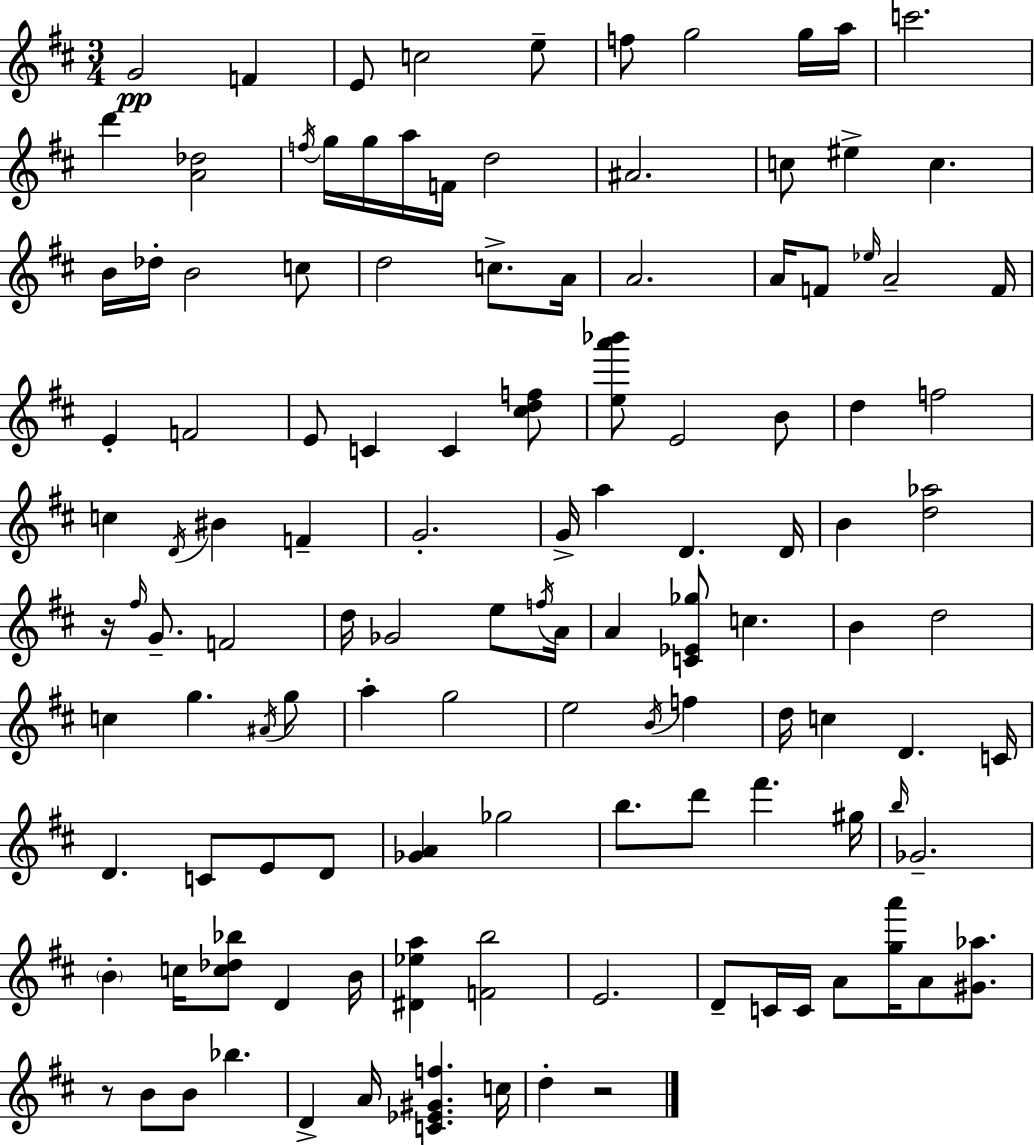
{
  \clef treble
  \numericTimeSignature
  \time 3/4
  \key d \major
  g'2\pp f'4 | e'8 c''2 e''8-- | f''8 g''2 g''16 a''16 | c'''2. | \break d'''4 <a' des''>2 | \acciaccatura { f''16 } g''16 g''16 a''16 f'16 d''2 | ais'2. | c''8 eis''4-> c''4. | \break b'16 des''16-. b'2 c''8 | d''2 c''8.-> a'16 | a'2. | a'16 f'8 \grace { ees''16 } a'2-- f'16 | \break e'4-. f'2 | e'8 c'4 c'4 <cis'' d'' f''>8 | <e'' a''' bes'''>8 e'2 b'8 | d''4 f''2 | \break c''4 \acciaccatura { d'16 } bis'4 f'4-- | g'2.-. | g'16-> a''4 d'4. d'16 | b'4 <d'' aes''>2 | \break r16 \grace { fis''16 } g'8.-- f'2 | d''16 ges'2 e''8 \acciaccatura { f''16 } a'16 | a'4 <c' ees' ges''>8 c''4. | b'4 d''2 | \break c''4 g''4. \acciaccatura { ais'16 } g''8 | a''4-. g''2 | e''2 \acciaccatura { b'16 } f''4 | d''16 c''4 d'4. c'16 | \break d'4. c'8 e'8 d'8 | <ges' a'>4 ges''2 | b''8. d'''8 fis'''4. gis''16 | \grace { b''16 } ges'2.-- | \break \parenthesize b'4-. c''16 <c'' des'' bes''>8 d'4 b'16 | <dis' ees'' a''>4 <f' b''>2 | e'2. | d'8-- c'16 c'16 a'8 <g'' a'''>16 a'8 <gis' aes''>8. | \break r8 b'8 b'8 bes''4. | d'4-> a'16 <c' ees' gis' f''>4. c''16 | d''4-. r2 | \bar "|."
}